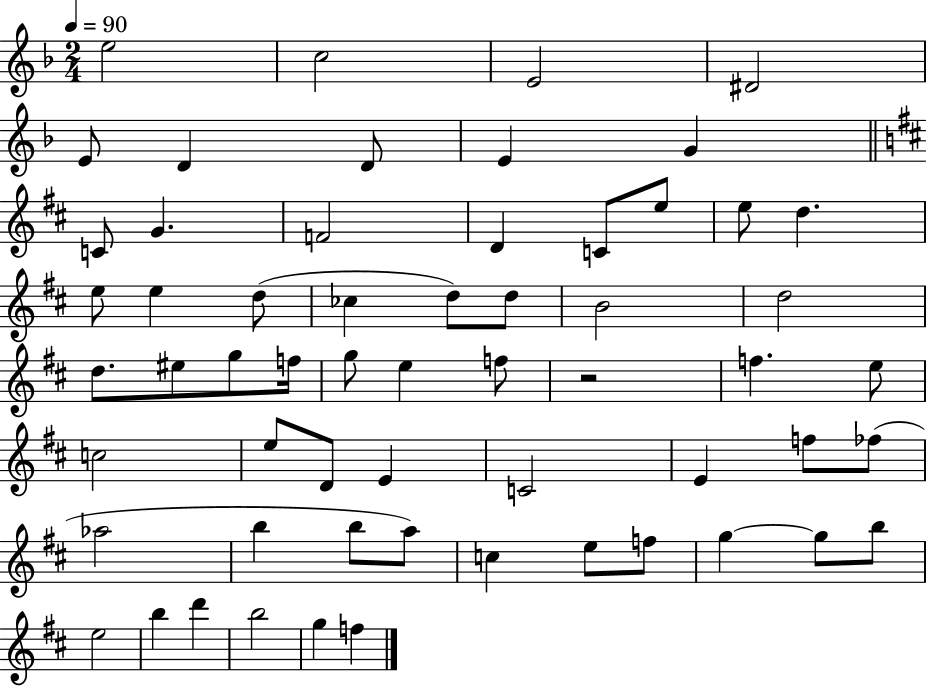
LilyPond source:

{
  \clef treble
  \numericTimeSignature
  \time 2/4
  \key f \major
  \tempo 4 = 90
  e''2 | c''2 | e'2 | dis'2 | \break e'8 d'4 d'8 | e'4 g'4 | \bar "||" \break \key b \minor c'8 g'4. | f'2 | d'4 c'8 e''8 | e''8 d''4. | \break e''8 e''4 d''8( | ces''4 d''8) d''8 | b'2 | d''2 | \break d''8. eis''8 g''8 f''16 | g''8 e''4 f''8 | r2 | f''4. e''8 | \break c''2 | e''8 d'8 e'4 | c'2 | e'4 f''8 fes''8( | \break aes''2 | b''4 b''8 a''8) | c''4 e''8 f''8 | g''4~ g''8 b''8 | \break e''2 | b''4 d'''4 | b''2 | g''4 f''4 | \break \bar "|."
}